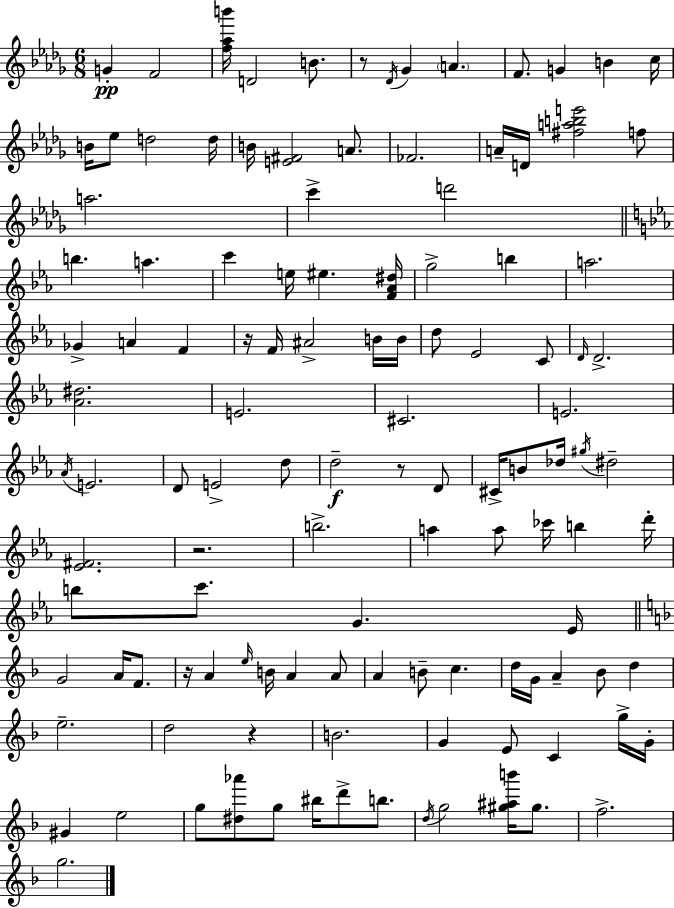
X:1
T:
M:6/8
L:1/8
K:Bbm
!pp!.=G2 F4 | [fa=b']/2 =D4 =B3/2 | z {/D/2} G2 =A3 | F3/2 =G2 =B2 c/2 |
=B/2 e =d4 =d/2 | =B/2 [=E^F]4 =A3/2 | _F6 | !tenuto!=A/2 =D/2 [^f=a=b=e']4 =f |
=a6 | !accent!c'2 =d'4 ||
K:Cm
=b3 =a3 | c'2 =e/2 ^e3 [FA^d]/2 | !accent!g4 =b2 | =a6 |
!accent!_G2 =A2 F2 | z/2 F/2 !accent!^A4 =B/2 =B/2 | d E4 C | {D/2} !accent!D6 |
[A^d]6 | =E6 | ^C6 | =E6 |
{/A/2} =E6 | D !accent!=E4 d | !f!!tenuto!d4 z D | !accent!^C/2 =B _d/2 {/^g/2} !tenuto!^d4 |
[E^F]6 | z6 | !accent!=b6 | =a2 =a _c'/2 =b2 .d'/2 |
=b c'3/2 G3 E/2 ||
K:F
G4 A/2 F3/2 | z/2 A2 {e/2} =B/2 A2 A | A2 !tenuto!=B c3 | d/2 G/2 !tenuto!A2 B d2 |
!tenuto!e6 | d4 z2 | =B6 | G2 E C2 !accent!g/2 .G/2 |
^G2 e4 | g [^d_a'] g ^b/2 !accent!=d' =b3/2 | {/d/2} g4 [^g^a=b']/2 ^g3/2 | !accent!f6 |
g6 |]